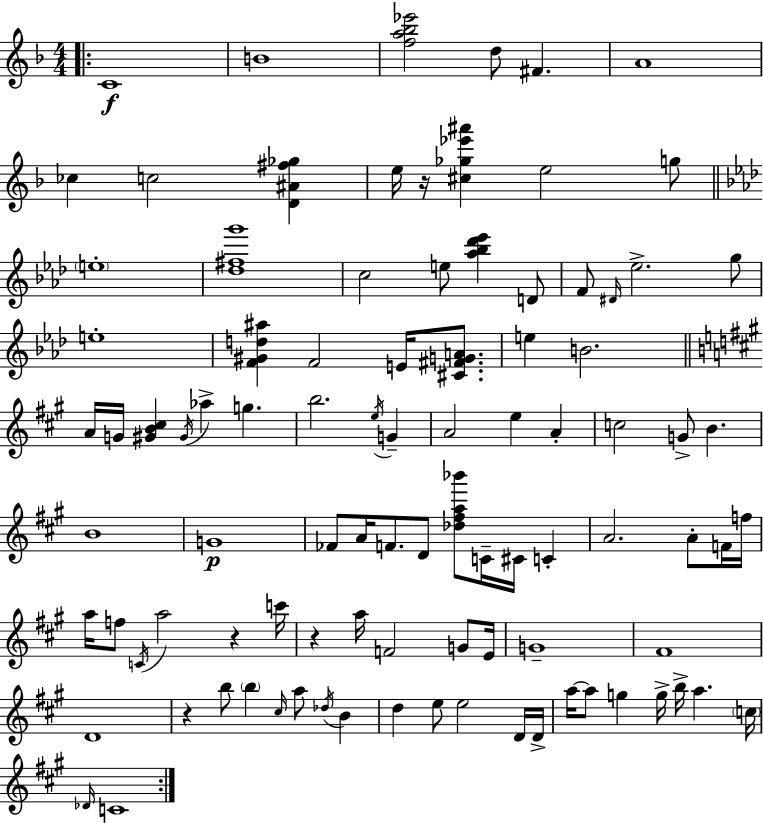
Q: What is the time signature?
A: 4/4